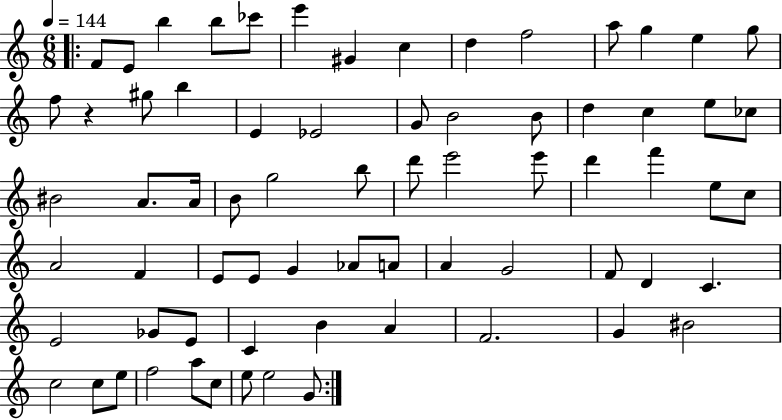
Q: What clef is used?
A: treble